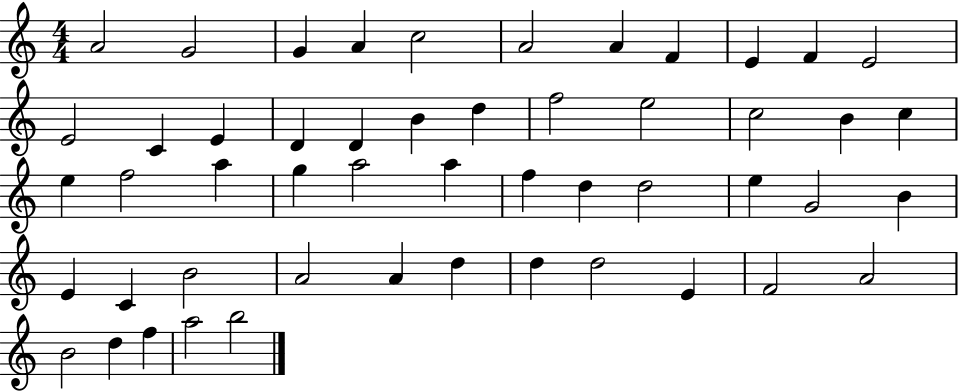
{
  \clef treble
  \numericTimeSignature
  \time 4/4
  \key c \major
  a'2 g'2 | g'4 a'4 c''2 | a'2 a'4 f'4 | e'4 f'4 e'2 | \break e'2 c'4 e'4 | d'4 d'4 b'4 d''4 | f''2 e''2 | c''2 b'4 c''4 | \break e''4 f''2 a''4 | g''4 a''2 a''4 | f''4 d''4 d''2 | e''4 g'2 b'4 | \break e'4 c'4 b'2 | a'2 a'4 d''4 | d''4 d''2 e'4 | f'2 a'2 | \break b'2 d''4 f''4 | a''2 b''2 | \bar "|."
}